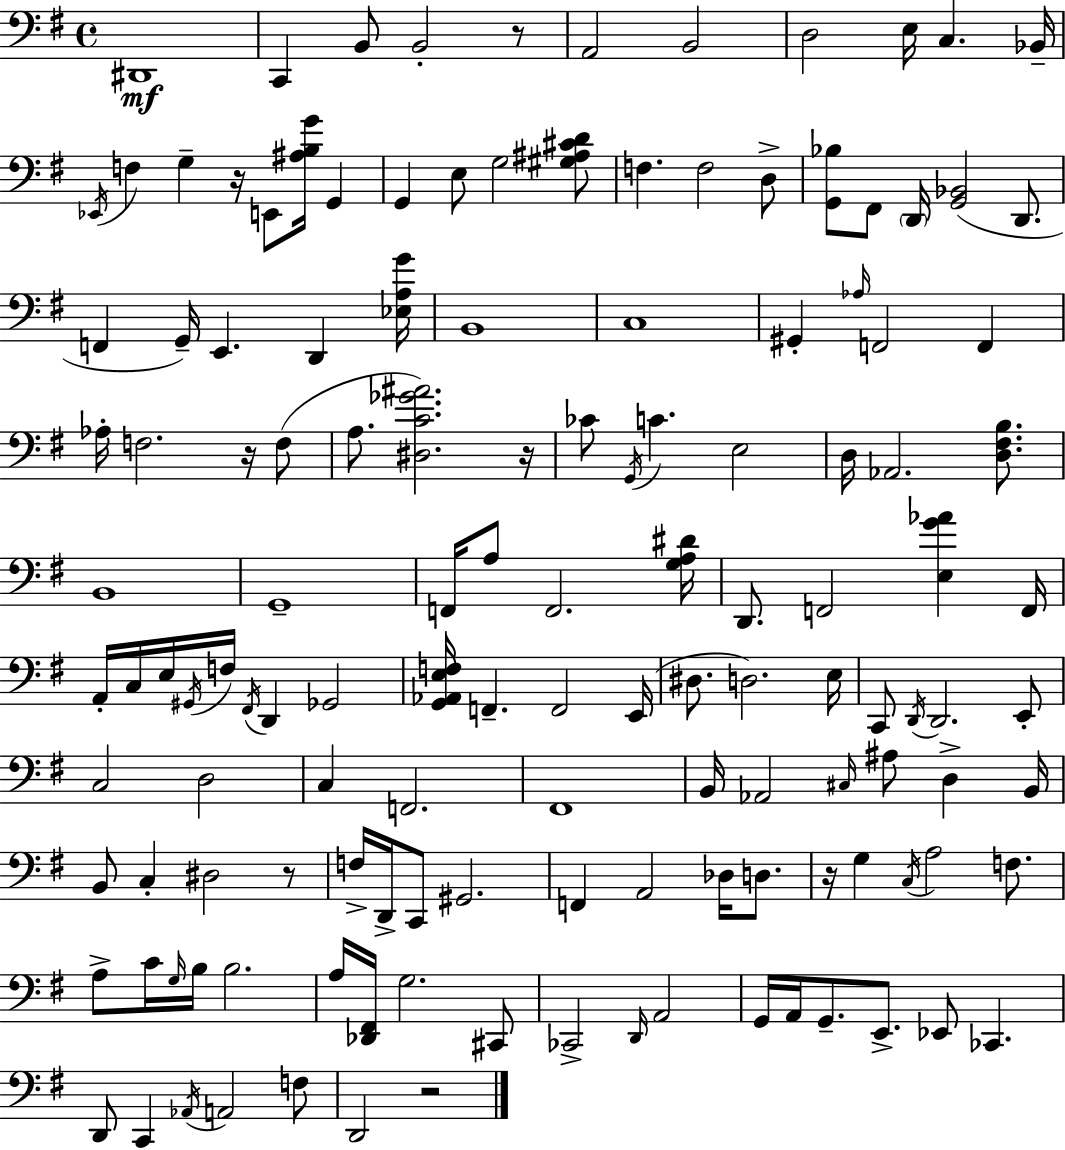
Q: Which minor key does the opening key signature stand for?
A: E minor